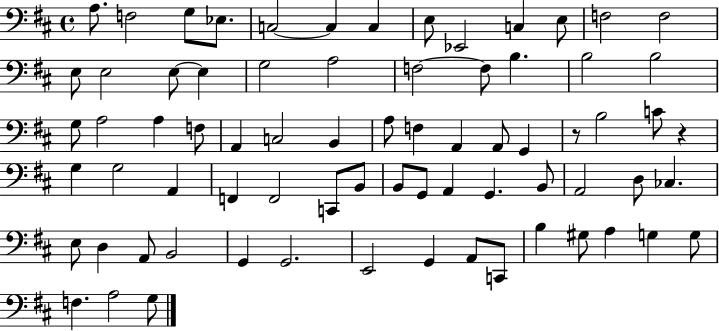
X:1
T:
M:C
L:1/8
K:D clef=bass
A,3/2 =F,4 G, _E,3/2 | =C,4- =C,2 =C,2 | E, _E,,4 =C,2 =E, | =F,4 =F,4 |
E, E,4 E,- E,2 | G,4 A,4 | =F,4- =F, B,3 | B,4 B,4 |
G, A,4 A,2 =F, | A,,2 =C,4 B,,2 | A, =F,2 A,,2 A,, G,,2 | z B,4 =C z2 |
G,2 G,4 A,,2 | =F,,2 =F,,4 =C,, B,, | B,, G,, A,,2 G,,3 B,, | A,,4 D, _C,3 |
E, D,2 A,, B,,4 | G,,2 G,,6 | E,,4 G,,2 A,, =C,, | B,2 ^G, A,2 =G,2 =G, |
=F,3 A,4 G, |]